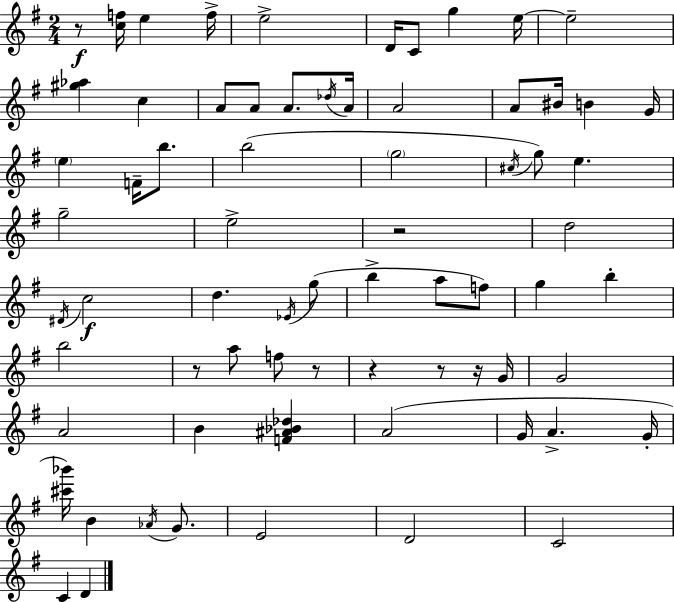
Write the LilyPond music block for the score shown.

{
  \clef treble
  \numericTimeSignature
  \time 2/4
  \key e \minor
  r8\f <c'' f''>16 e''4 f''16-> | e''2-> | d'16 c'8 g''4 e''16~ | e''2-- | \break <gis'' aes''>4 c''4 | a'8 a'8 a'8. \acciaccatura { des''16 } a'16 | a'2 | a'8 bis'16 b'4 g'16 | \break \parenthesize e''4 f'16-- b''8. | b''2( | \parenthesize g''2 | \acciaccatura { cis''16 } g''8) e''4. | \break g''2-- | e''2-> | r2 | d''2 | \break \acciaccatura { dis'16 } c''2\f | d''4. \acciaccatura { ees'16 } g''8( | b''4-> a''8 f''8) | g''4 b''4-. | \break b''2 | r8 a''8 f''8 r8 | r4 r8 r16 g'16 | g'2 | \break a'2 | b'4 <f' ais' bes' des''>4 | a'2( | g'16 a'4.-> g'16-. | \break <cis''' bes'''>16) b'4 \acciaccatura { aes'16 } g'8. | e'2 | d'2 | c'2 | \break c'4 d'4 | \bar "|."
}